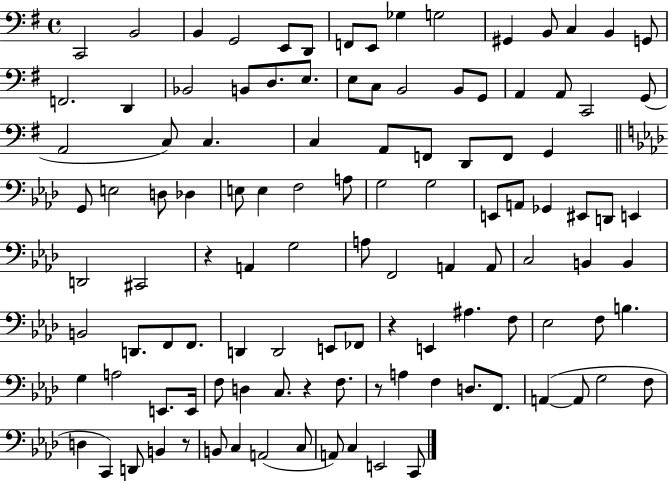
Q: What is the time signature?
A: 4/4